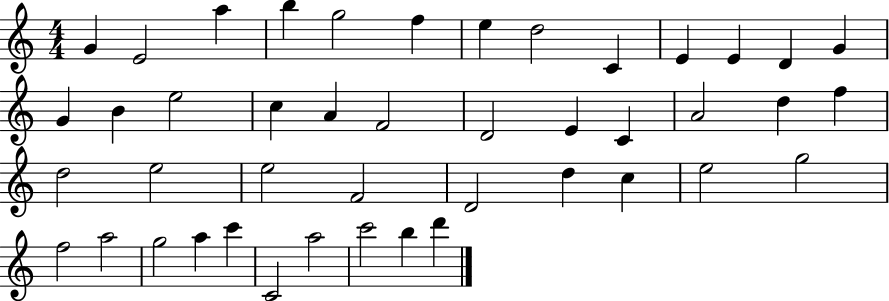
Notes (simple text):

G4/q E4/h A5/q B5/q G5/h F5/q E5/q D5/h C4/q E4/q E4/q D4/q G4/q G4/q B4/q E5/h C5/q A4/q F4/h D4/h E4/q C4/q A4/h D5/q F5/q D5/h E5/h E5/h F4/h D4/h D5/q C5/q E5/h G5/h F5/h A5/h G5/h A5/q C6/q C4/h A5/h C6/h B5/q D6/q